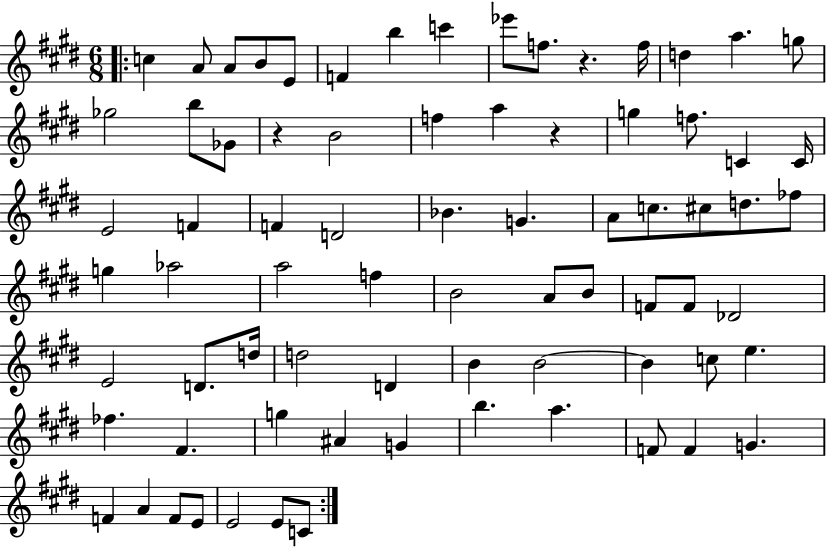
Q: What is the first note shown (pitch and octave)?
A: C5